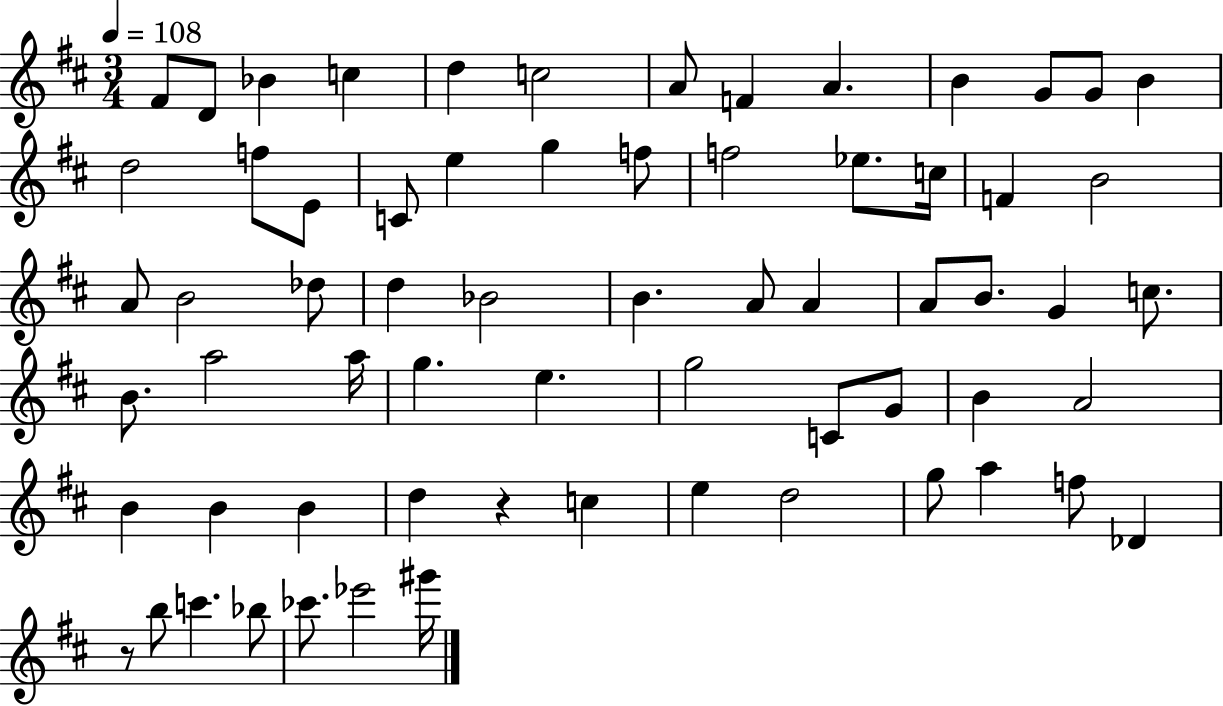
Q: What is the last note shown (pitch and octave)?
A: G#6